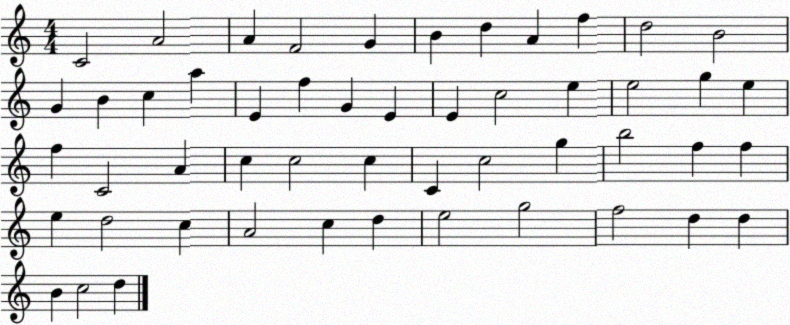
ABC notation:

X:1
T:
M:4/4
L:1/8
K:C
C4 A4 | A2 F4 G2 | B2 d2 A2 f2 | d4 B4 |
G2 B2 c2 a2 | E2 f2 G2 E2 | E2 c4 e2 | e4 g2 e2 |
f2 C4 A2 | c2 c4 c2 | C2 c4 g2 | b4 f2 f2 |
e2 d4 c2 | A4 c2 d2 | e4 g4 | f4 d2 d2 |
B2 c4 d2 |]